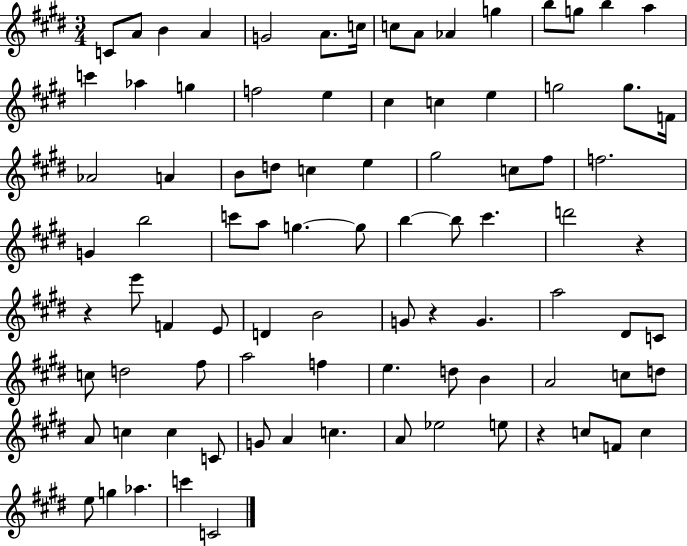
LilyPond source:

{
  \clef treble
  \numericTimeSignature
  \time 3/4
  \key e \major
  c'8 a'8 b'4 a'4 | g'2 a'8. c''16 | c''8 a'8 aes'4 g''4 | b''8 g''8 b''4 a''4 | \break c'''4 aes''4 g''4 | f''2 e''4 | cis''4 c''4 e''4 | g''2 g''8. f'16 | \break aes'2 a'4 | b'8 d''8 c''4 e''4 | gis''2 c''8 fis''8 | f''2. | \break g'4 b''2 | c'''8 a''8 g''4.~ g''8 | b''4~ b''8 cis'''4. | d'''2 r4 | \break r4 e'''8 f'4 e'8 | d'4 b'2 | g'8 r4 g'4. | a''2 dis'8 c'8 | \break c''8 d''2 fis''8 | a''2 f''4 | e''4. d''8 b'4 | a'2 c''8 d''8 | \break a'8 c''4 c''4 c'8 | g'8 a'4 c''4. | a'8 ees''2 e''8 | r4 c''8 f'8 c''4 | \break e''8 g''4 aes''4. | c'''4 c'2 | \bar "|."
}